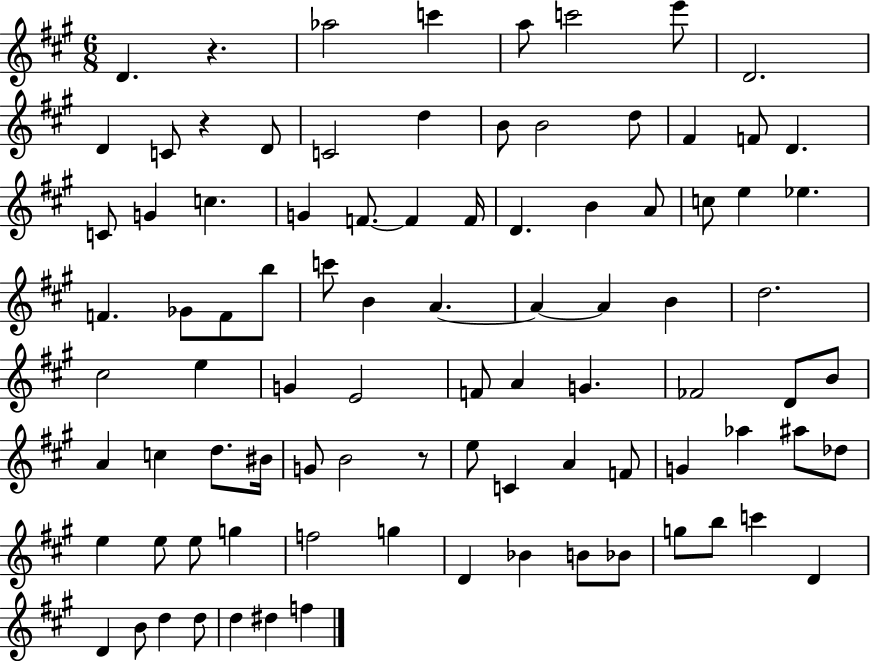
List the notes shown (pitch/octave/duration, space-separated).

D4/q. R/q. Ab5/h C6/q A5/e C6/h E6/e D4/h. D4/q C4/e R/q D4/e C4/h D5/q B4/e B4/h D5/e F#4/q F4/e D4/q. C4/e G4/q C5/q. G4/q F4/e. F4/q F4/s D4/q. B4/q A4/e C5/e E5/q Eb5/q. F4/q. Gb4/e F4/e B5/e C6/e B4/q A4/q. A4/q A4/q B4/q D5/h. C#5/h E5/q G4/q E4/h F4/e A4/q G4/q. Fb4/h D4/e B4/e A4/q C5/q D5/e. B#4/s G4/e B4/h R/e E5/e C4/q A4/q F4/e G4/q Ab5/q A#5/e Db5/e E5/q E5/e E5/e G5/q F5/h G5/q D4/q Bb4/q B4/e Bb4/e G5/e B5/e C6/q D4/q D4/q B4/e D5/q D5/e D5/q D#5/q F5/q